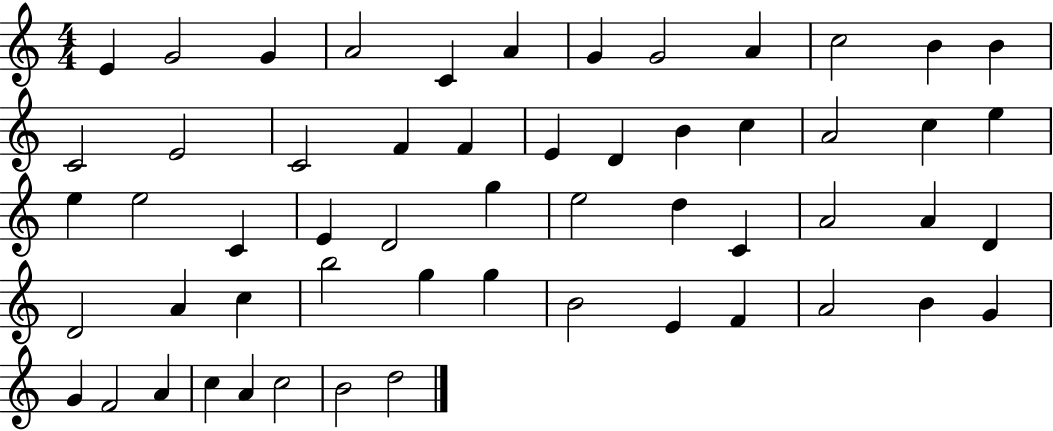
E4/q G4/h G4/q A4/h C4/q A4/q G4/q G4/h A4/q C5/h B4/q B4/q C4/h E4/h C4/h F4/q F4/q E4/q D4/q B4/q C5/q A4/h C5/q E5/q E5/q E5/h C4/q E4/q D4/h G5/q E5/h D5/q C4/q A4/h A4/q D4/q D4/h A4/q C5/q B5/h G5/q G5/q B4/h E4/q F4/q A4/h B4/q G4/q G4/q F4/h A4/q C5/q A4/q C5/h B4/h D5/h